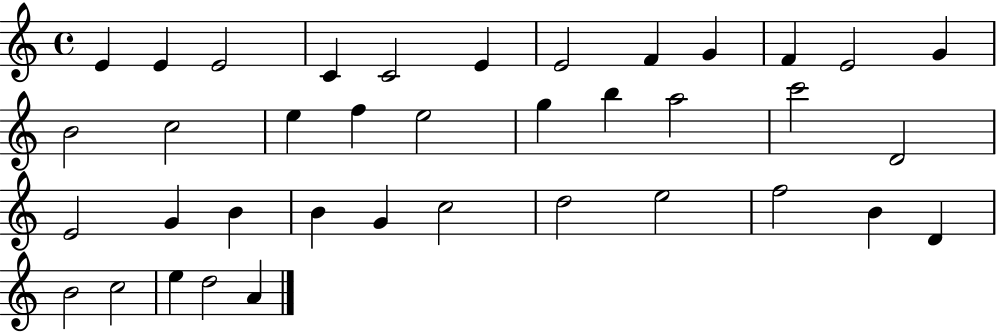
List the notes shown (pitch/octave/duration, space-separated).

E4/q E4/q E4/h C4/q C4/h E4/q E4/h F4/q G4/q F4/q E4/h G4/q B4/h C5/h E5/q F5/q E5/h G5/q B5/q A5/h C6/h D4/h E4/h G4/q B4/q B4/q G4/q C5/h D5/h E5/h F5/h B4/q D4/q B4/h C5/h E5/q D5/h A4/q